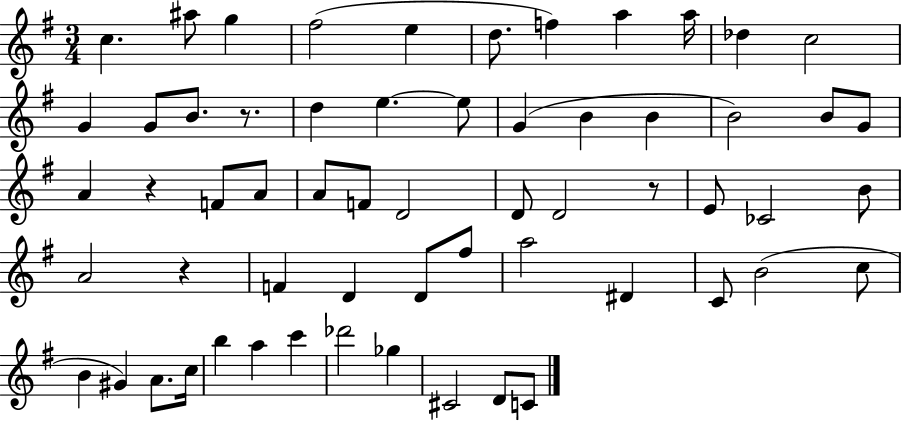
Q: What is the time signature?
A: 3/4